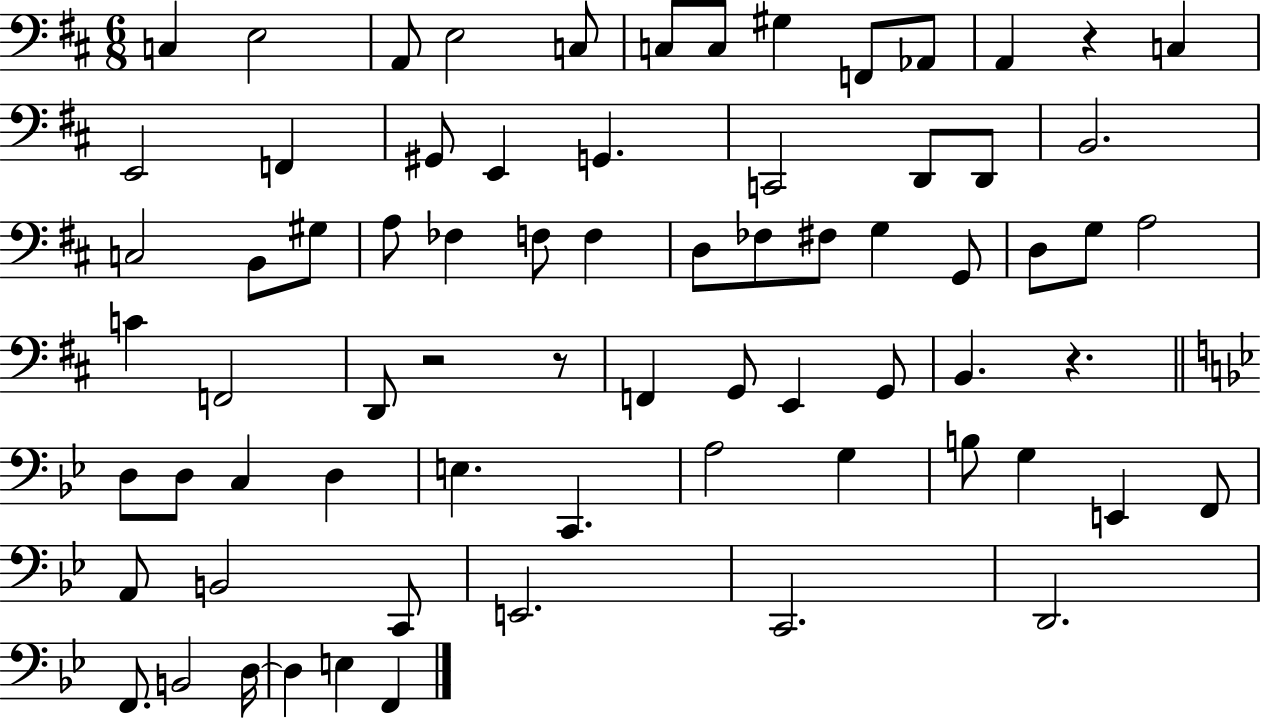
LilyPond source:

{
  \clef bass
  \numericTimeSignature
  \time 6/8
  \key d \major
  c4 e2 | a,8 e2 c8 | c8 c8 gis4 f,8 aes,8 | a,4 r4 c4 | \break e,2 f,4 | gis,8 e,4 g,4. | c,2 d,8 d,8 | b,2. | \break c2 b,8 gis8 | a8 fes4 f8 f4 | d8 fes8 fis8 g4 g,8 | d8 g8 a2 | \break c'4 f,2 | d,8 r2 r8 | f,4 g,8 e,4 g,8 | b,4. r4. | \break \bar "||" \break \key bes \major d8 d8 c4 d4 | e4. c,4. | a2 g4 | b8 g4 e,4 f,8 | \break a,8 b,2 c,8 | e,2. | c,2. | d,2. | \break f,8. b,2 d16~ | d4 e4 f,4 | \bar "|."
}